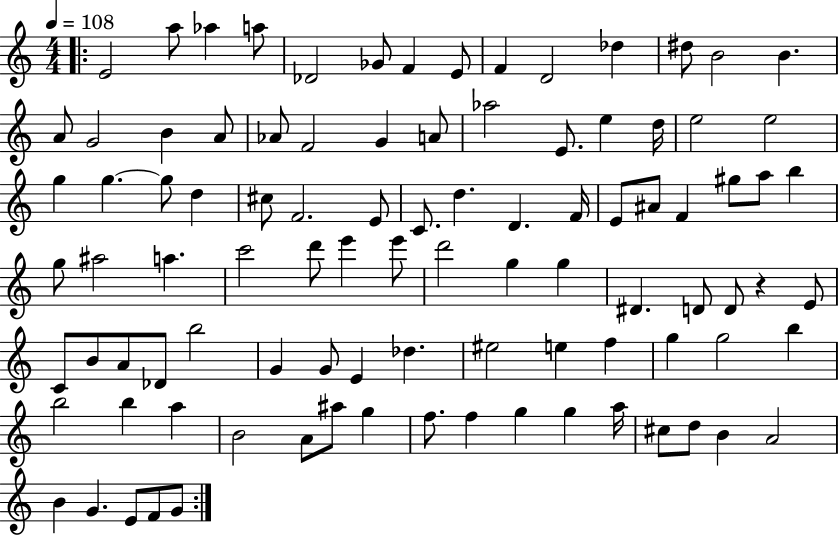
E4/h A5/e Ab5/q A5/e Db4/h Gb4/e F4/q E4/e F4/q D4/h Db5/q D#5/e B4/h B4/q. A4/e G4/h B4/q A4/e Ab4/e F4/h G4/q A4/e Ab5/h E4/e. E5/q D5/s E5/h E5/h G5/q G5/q. G5/e D5/q C#5/e F4/h. E4/e C4/e. D5/q. D4/q. F4/s E4/e A#4/e F4/q G#5/e A5/e B5/q G5/e A#5/h A5/q. C6/h D6/e E6/q E6/e D6/h G5/q G5/q D#4/q. D4/e D4/e R/q E4/e C4/e B4/e A4/e Db4/e B5/h G4/q G4/e E4/q Db5/q. E#5/h E5/q F5/q G5/q G5/h B5/q B5/h B5/q A5/q B4/h A4/e A#5/e G5/q F5/e. F5/q G5/q G5/q A5/s C#5/e D5/e B4/q A4/h B4/q G4/q. E4/e F4/e G4/e